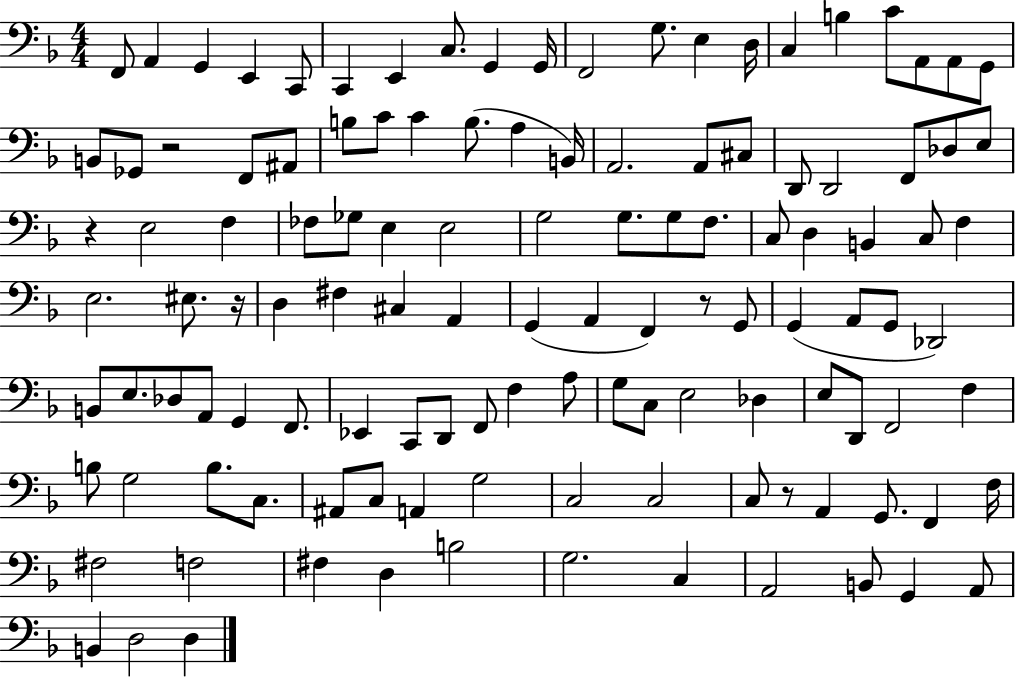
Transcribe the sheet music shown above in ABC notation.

X:1
T:
M:4/4
L:1/8
K:F clef=bass
F,, A,,2 G,,2 E,,2 C,, | C,,2 E,,2 C,3/2 G,,2 G,,/2 | F,,4 G,3/2 E,2 D,/2 | C,2 =B,2 C A,, A,, G,, |
=B,, _G,, z4 F,, ^A,, | =B, C C2 (=B,3/2 A,2 =B,,/2) | A,,6 A,, ^C, | D,, D,,4 F,, _D, E, |
z2 E,4 F,2 | _F, _G, E,2 E,4 | G,4 G,3/2 G, F,3/2 | C, D,2 =B,,2 C, F,2 |
E,6 ^E,3/2 z/2 | D,2 ^F,2 ^C,2 A,,2 | (G,,2 A,,2 F,,2) z G,, | (G,,2 A,, G,, _D,,4) |
=B,, E,3/2 _D, A,, G,,2 F,,3/2 | _E,,2 C,, D,, F,, F,2 A, | G, C, E,4 _D,2 | E, D,, F,,4 F,2 |
=B, G,4 =B,3/2 C,3/2 | ^A,, C, =A,,2 G,4 | C,4 C,4 | C, z A,,2 G,,3/2 F,,2 F,/2 |
^F,4 =F,4 | ^F,2 D,2 =B,4 | G,6 C,2 | A,,4 =B,, G,,2 A,, |
=B,,2 D,4 D,2 |]